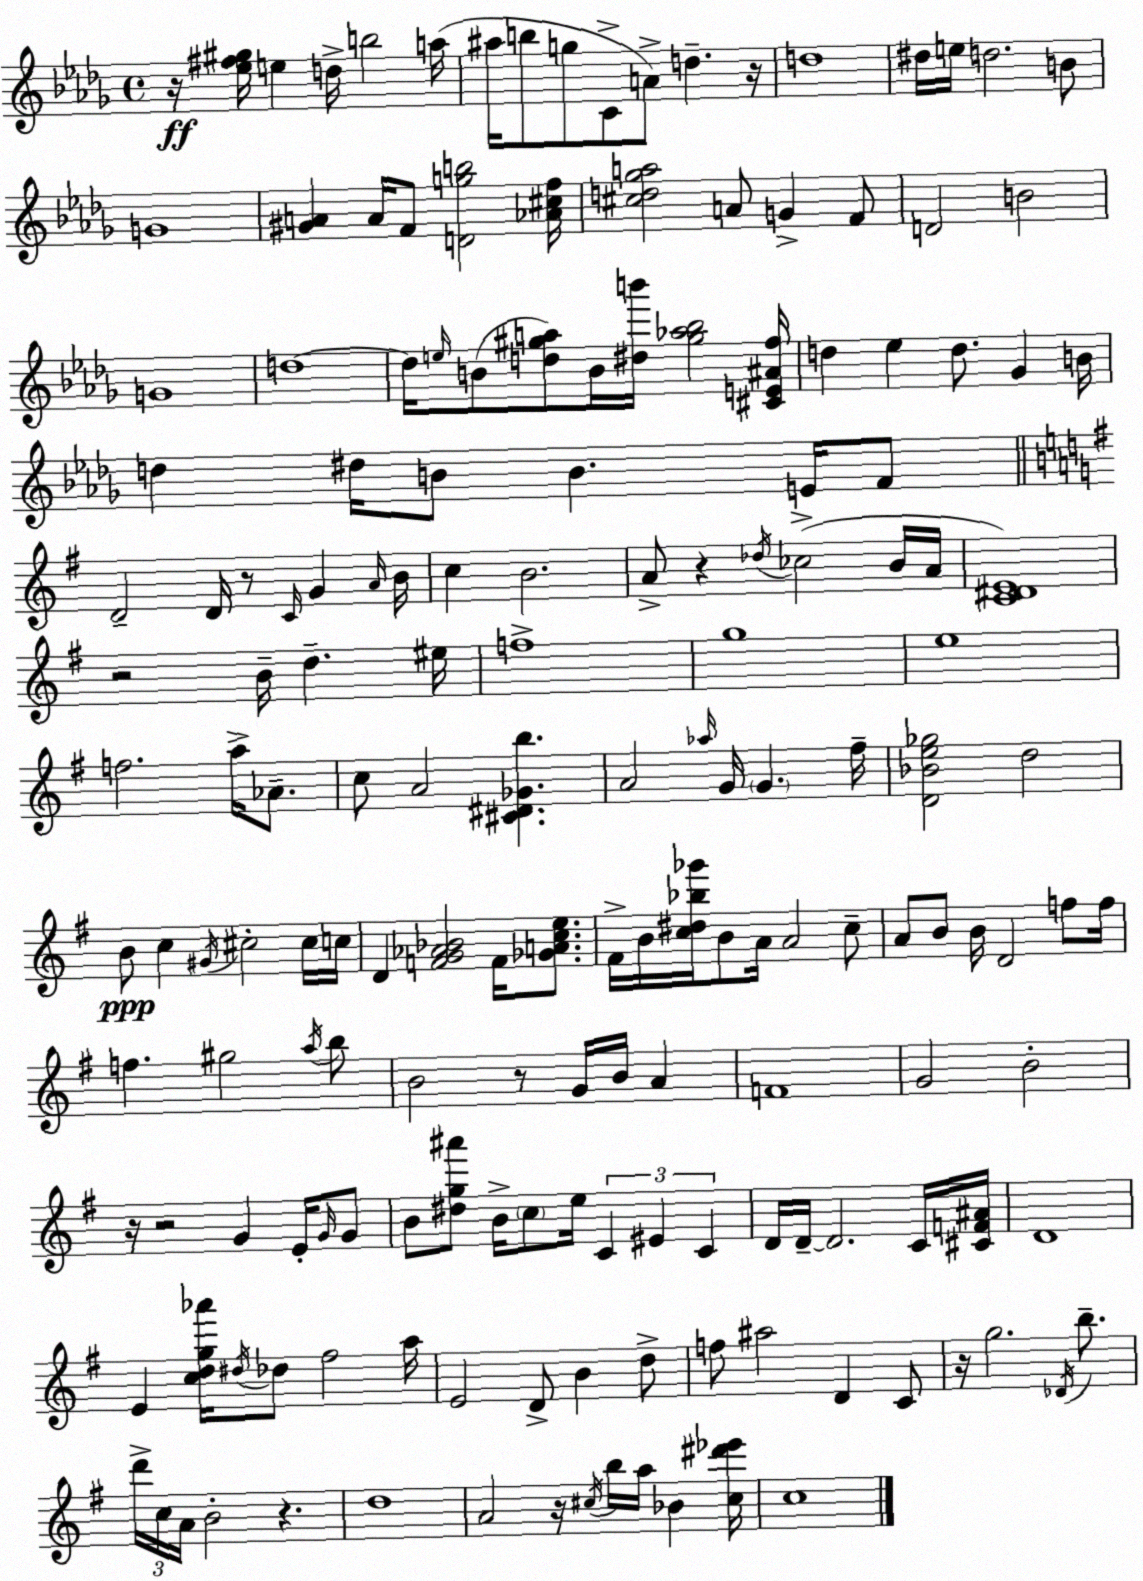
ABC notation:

X:1
T:
M:C
L:1/8
K:Bbm
!ff!z/2 [e^f^g]/2 =e2 !accent!=d/2 =b4 (=a/2 | ^a/2 =b =g !accent!C !accent!=A) !tenuto!=d3 z/2 | =d8 | ^d/2 =e/2 =d6 =B |
=G8 | [^G=A]2 =A/2 F [=D=g=b]4 [_A^cf]/2 | [^c=dg=a]4 =A !accent!=G2 F | =D4 =B4 |
=G8 | =d8- | =d/2 {=e/2} (=B [=d^g=a]) =B/2 [^d=b']/2 [^g_a_b]4 [^C=E^Af]/2 | =d2 e2 =d3/2 G2 =B/2 |
=d2 ^d/2 =B =B3 =E/2 F ||
K:G
!tenuto!D4 D/2 z {C/2} G2 {A/2} B/2 | c2 B6 | !accent!A z2 {/_d/2} (!accent!_c4 B/2 A/2 | [C^DE]8) |
z4 !tenuto!B/2 !tenuto!d3 ^e/2 | !accent!=f8 | g8 | e8 |
=f6 !accent!a/2 !tenuto!_A3/2 | c A4 [^C^D_Gb]3 | A4 {_a/2} G/2 G3 !tenuto!f/2 | [D_Be_g]4 d4 |
!ppp!B c2 {/^G/2} .^c4 ^c/2 =c/2 | D2 [=FG_A_B]4 =F/2 [_G=Ace]3/2 | !accent!F/2 B/2 [c^d_b_g']/2 =B A/2 A4 !tenuto!c | A B B/2 D4 =f =f/2 |
=f3 ^g4 {/a/2} b | B4 z G/2 B/2 A2 | =F8 | G4 .B4 |
z/2 z4 G2 .E/2 {G/2} G | B [^dg^a'] !accent!B/2 c e/2 (3C2 ^E2 C2 | D/2 !tenuto!D/2- D6 C/2 [^C=F^A]/2 | D8 |
E2 [cdg_a']/2 {/^d/2} _d f4 =a/2 | E4 !accent!D B2 !accent!d | =f ^a4 D2 C | z/2 g6 {/_D/2} !tenuto!b3/2 |
(3!accent!d'/2 c/2 A/2 .B4 z3 | d8 | A4 z/2 {/^c/2} b/2 a/2 _B2 [^c^d'_e']/2 | c8 |]